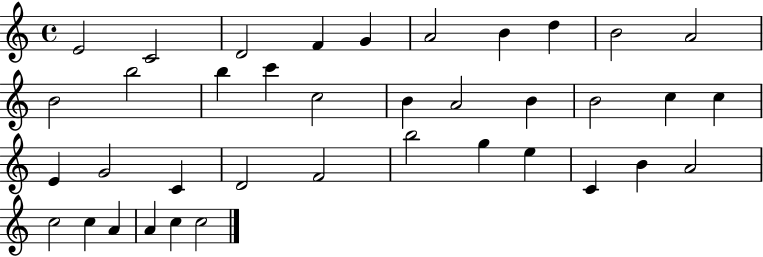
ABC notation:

X:1
T:
M:C
L:1/8
K:C
E4 C4 | D4 F2 G2 | A4 B2 d2 | B4 A4 |
B4 b4 | b2 c'2 c4 | B2 A4 B2 | B4 c2 c2 |
E2 G4 C2 | D4 F4 | b4 g2 e2 | C2 B2 A4 |
c4 c2 A2 | A2 c2 c4 |]